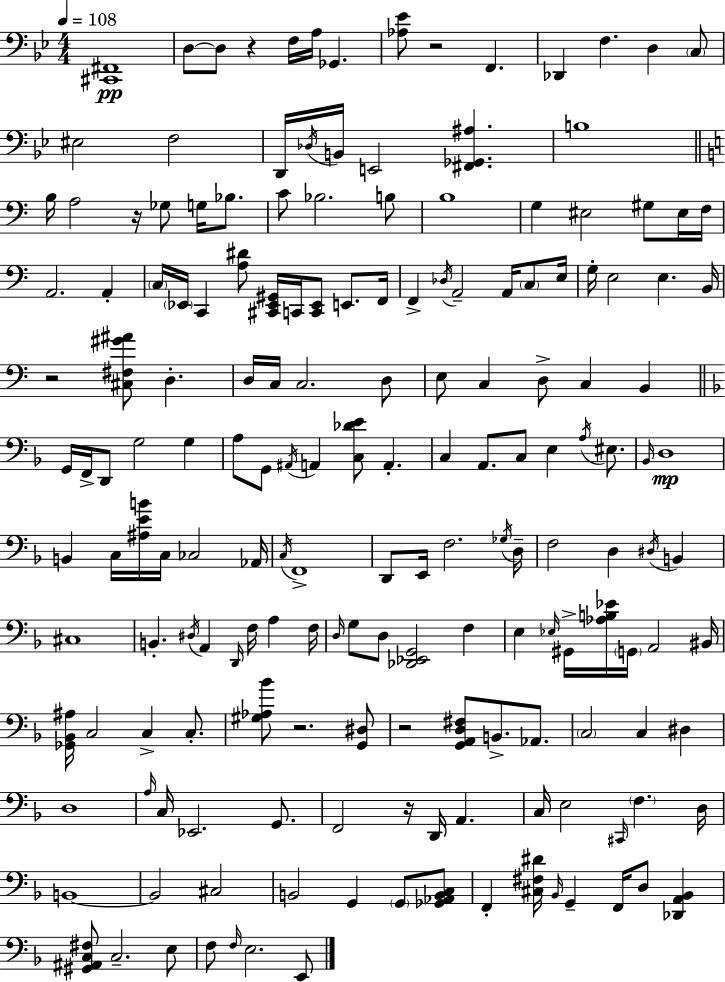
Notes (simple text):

[C#2,F#2]/w D3/e D3/e R/q F3/s A3/s Gb2/q. [Ab3,Eb4]/e R/h F2/q. Db2/q F3/q. D3/q C3/e E#3/h F3/h D2/s {Db3/s} B2/s E2/h [F#2,Gb2,A#3]/q. B3/w B3/s A3/h R/s Gb3/e G3/s Bb3/e. C4/e Bb3/h. B3/e B3/w G3/q E#3/h G#3/e E#3/s F3/s A2/h. A2/q C3/s Eb2/s C2/q [A3,D#4]/e [C#2,Eb2,G#2]/s C2/s [C2,Eb2]/e E2/e. F2/s F2/q {Db3/s} A2/h A2/s C3/e E3/s G3/s E3/h E3/q. B2/s R/h [C#3,F#3,G#4,A#4]/e D3/q. D3/s C3/s C3/h. D3/e E3/e C3/q D3/e C3/q B2/q G2/s F2/s D2/e G3/h G3/q A3/e G2/e {A#2/s} A2/q [C3,Db4,E4]/e A2/q. C3/q A2/e. C3/e E3/q {A3/s} E#3/e. {Bb2/s} D3/w B2/q C3/s [A#3,E4,B4]/s C3/s Cb3/h Ab2/s {C3/s} F2/w D2/e E2/s F3/h. {Gb3/s} D3/s F3/h D3/q {D#3/s} B2/q C#3/w B2/q. {D#3/s} A2/q {D2/s} F3/s A3/q F3/s {D3/s} G3/e D3/e [Db2,Eb2,G2]/h F3/q E3/q {Eb3/s} G#2/s [Ab3,B3,Eb4]/s G2/s A2/h B#2/s [Gb2,Bb2,A#3]/s C3/h C3/q C3/e. [G#3,Ab3,Bb4]/e R/h. [G2,D#3]/e R/h [G2,A2,D3,F#3]/e B2/e. Ab2/e. C3/h C3/q D#3/q D3/w {A3/s} C3/s Eb2/h. G2/e. F2/h R/s D2/s A2/q. C3/s E3/h {C#2/s} F3/q. D3/s B2/w B2/h C#3/h B2/h G2/q G2/e [Gb2,Ab2,B2,C3]/e F2/q [C#3,F#3,D#4]/s {Bb2/s} G2/q F2/s D3/e [Db2,A2,Bb2]/q [G#2,A#2,C3,F#3]/e C3/h. E3/e F3/e {F3/s} E3/h. E2/e